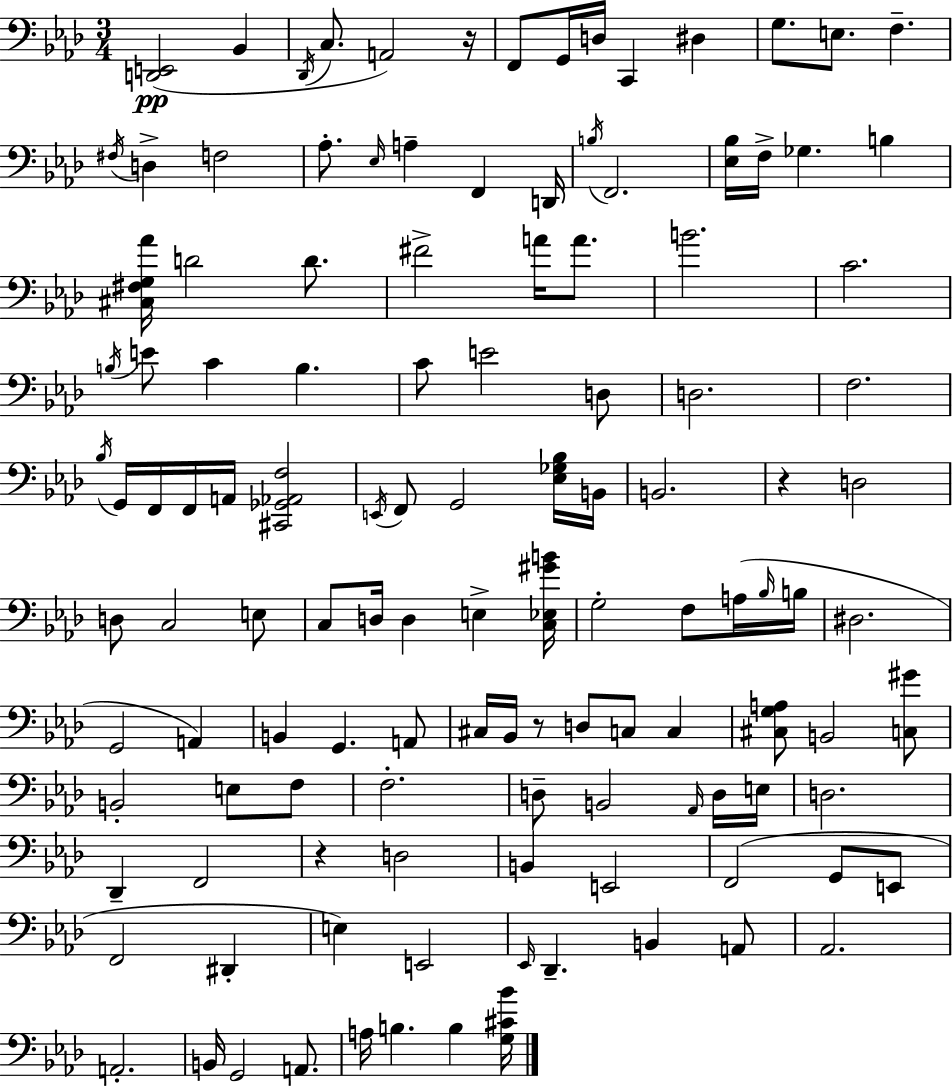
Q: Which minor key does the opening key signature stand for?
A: F minor